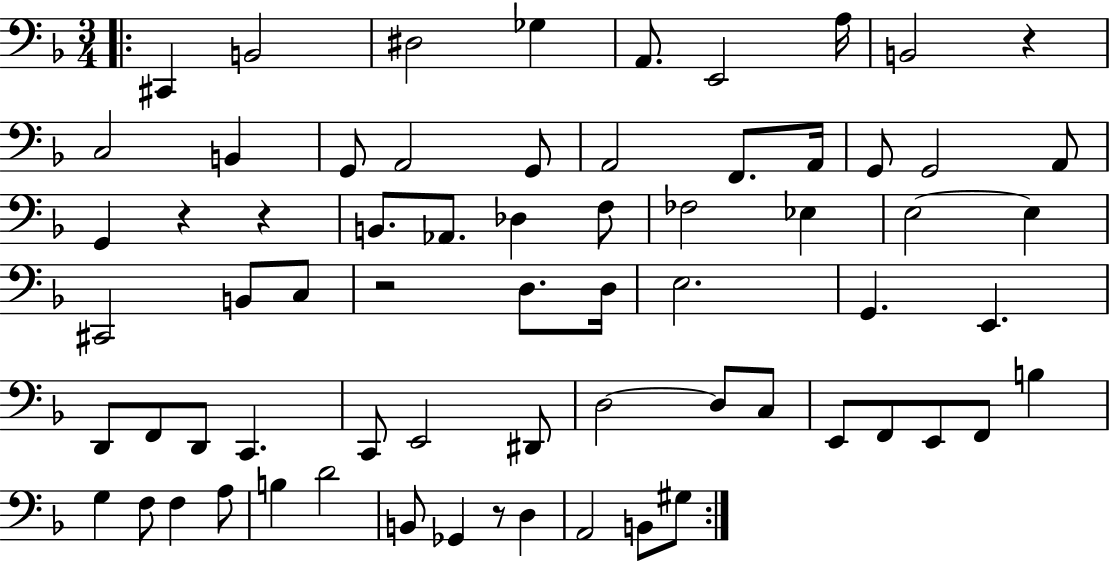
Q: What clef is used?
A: bass